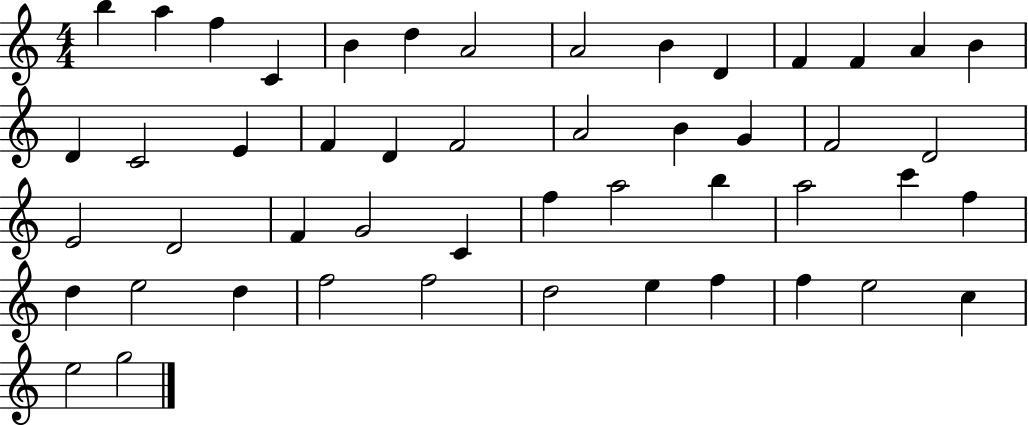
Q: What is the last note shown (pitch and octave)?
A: G5